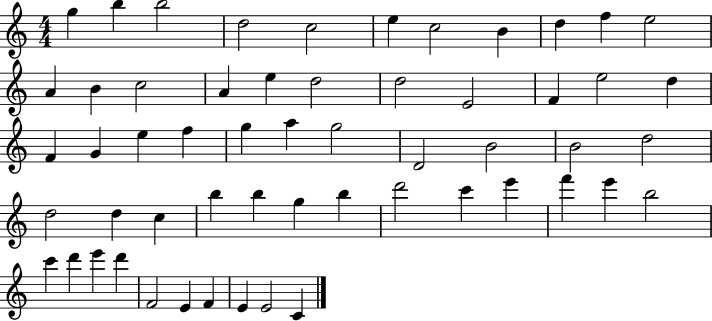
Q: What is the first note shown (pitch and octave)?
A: G5